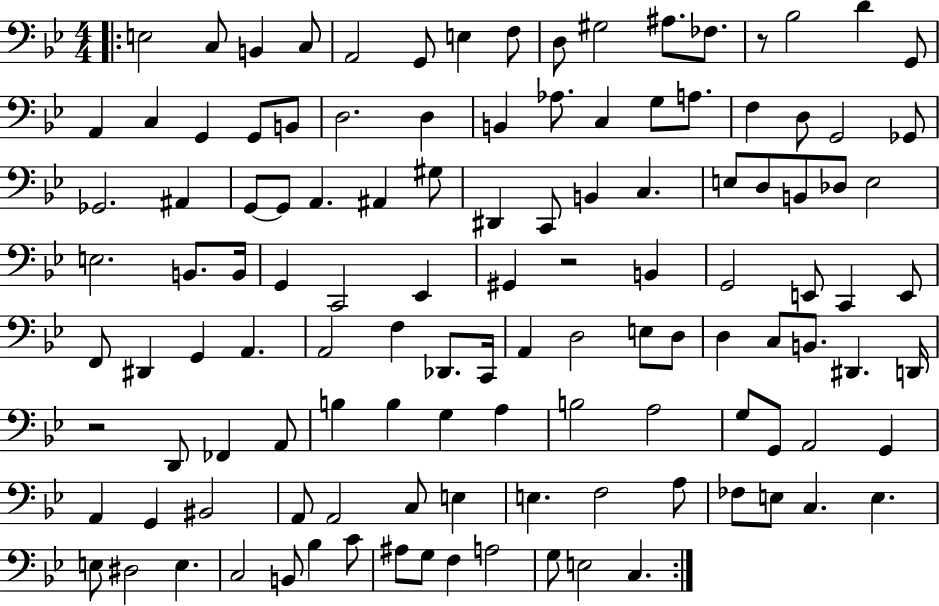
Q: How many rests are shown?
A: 3